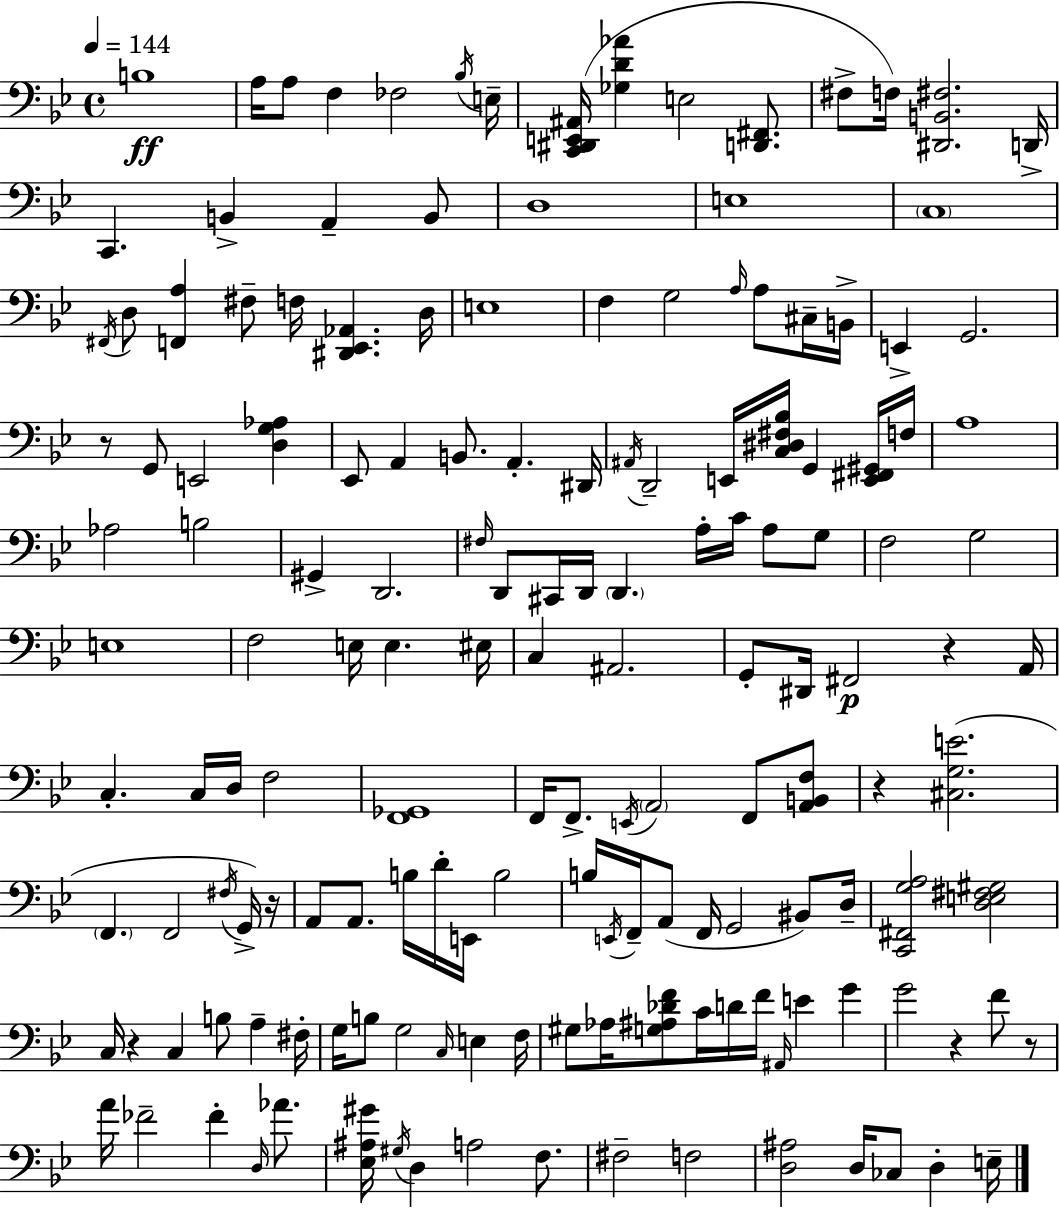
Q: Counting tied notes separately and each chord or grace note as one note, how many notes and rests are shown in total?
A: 158